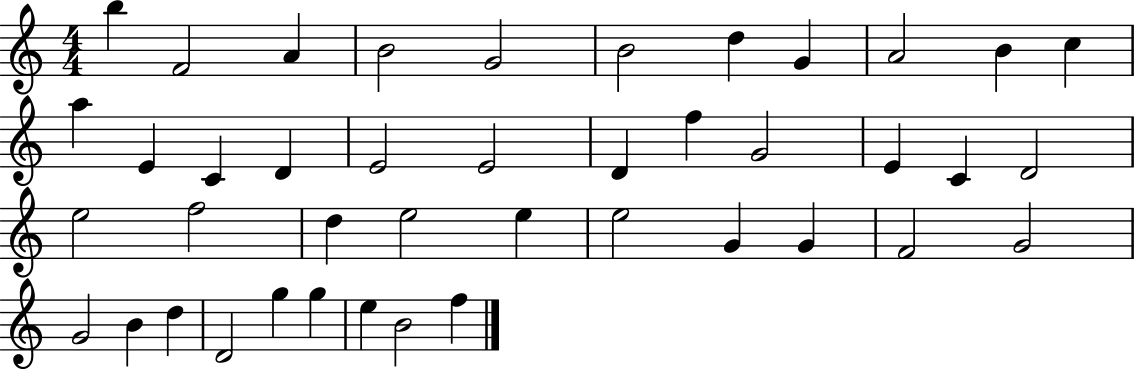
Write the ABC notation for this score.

X:1
T:
M:4/4
L:1/8
K:C
b2 F4 A2 | B4 G4 | B4 d2 G2 | A4 B2 c2 |
a2 E2 C2 D2 | E4 E4 | D2 f2 G4 | E2 C2 D4 |
e4 f4 | d2 e4 e2 | e4 G2 G2 | F4 G4 |
G4 B2 d2 | D4 g2 g2 | e2 B4 f2 |]